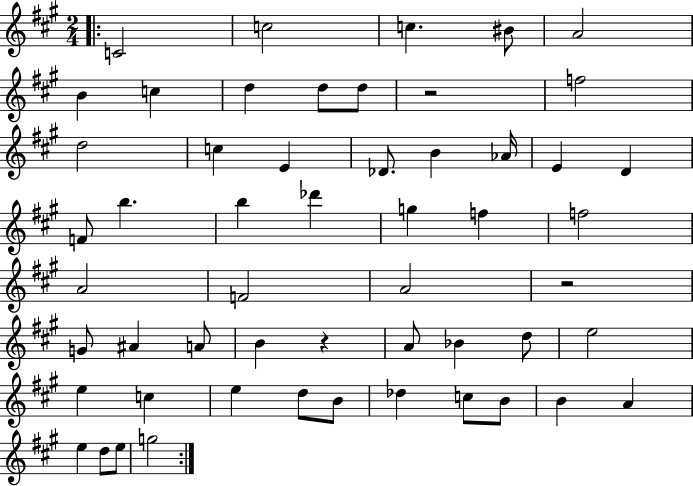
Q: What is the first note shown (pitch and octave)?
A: C4